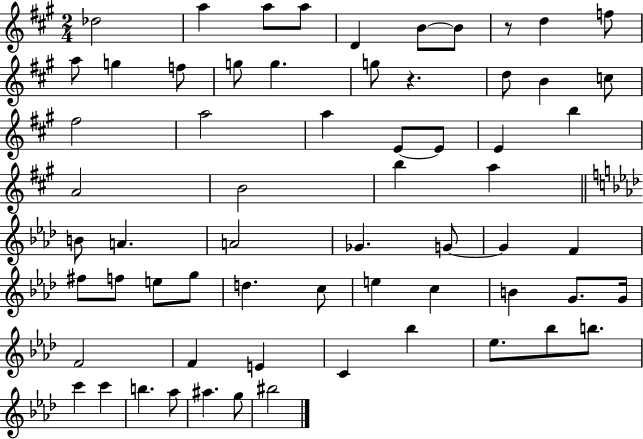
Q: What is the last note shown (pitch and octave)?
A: B#5